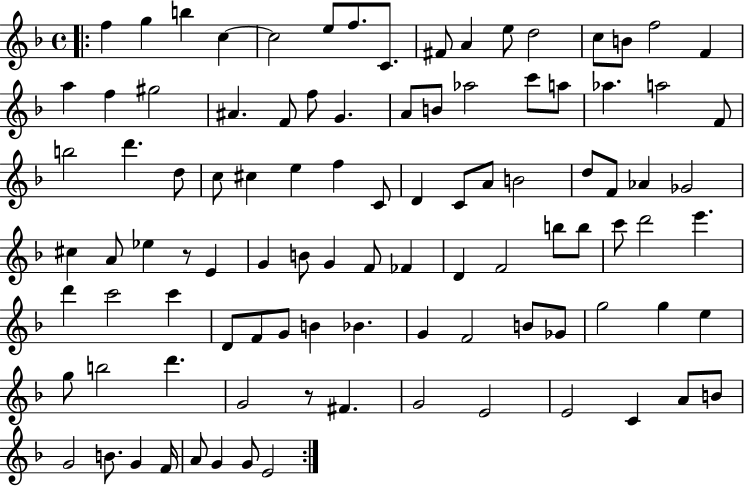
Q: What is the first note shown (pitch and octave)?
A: F5